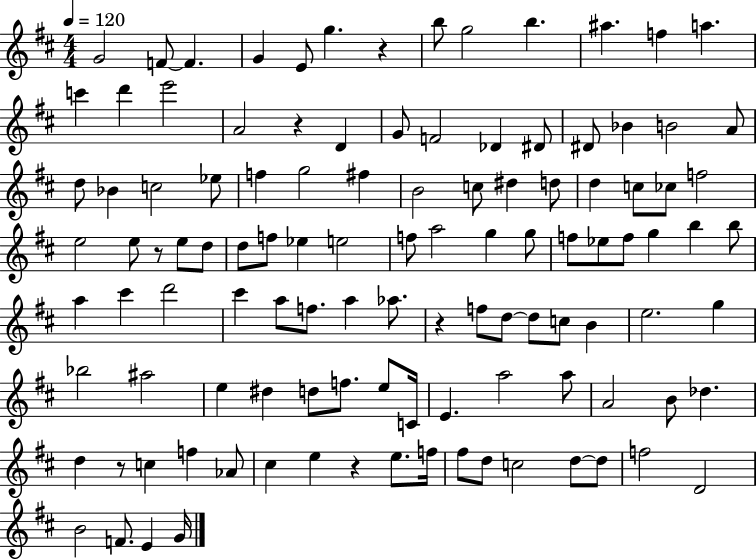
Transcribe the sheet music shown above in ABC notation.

X:1
T:
M:4/4
L:1/8
Q:1/4=120
K:D
G4 =F- =F3 | G2 E g3 z2 | b g4 b3 | ^a3 =f2 =a3 |
=c'2 d'2 e'4 | A4 z2 D2 | G =F4 _D2 ^D | ^D _B2 =B4 A |
d _B2 =c4 _e | =f2 g4 ^f2 | B4 =c ^d2 =d | d2 =c _c =f4 |
e4 e z e d | d =f _e2 =e4 | =f a4 g2 g | =f _e =f g2 b2 b |
a2 c'2 d'4 | c'2 a =f3/2 a2 _a3/2 | z2 =f d- d =c B2 | e6 g2 |
_b4 ^a4 | e2 ^d2 =d =f3/2 e =C/2 | E3 a4 a | A4 B _d3 |
d2 z =c2 =f2 _A | c2 e2 z2 e3/2 =f/2 | f d =c4 d- d | =f4 D4 |
B4 =F3/2 E2 G/2 |]